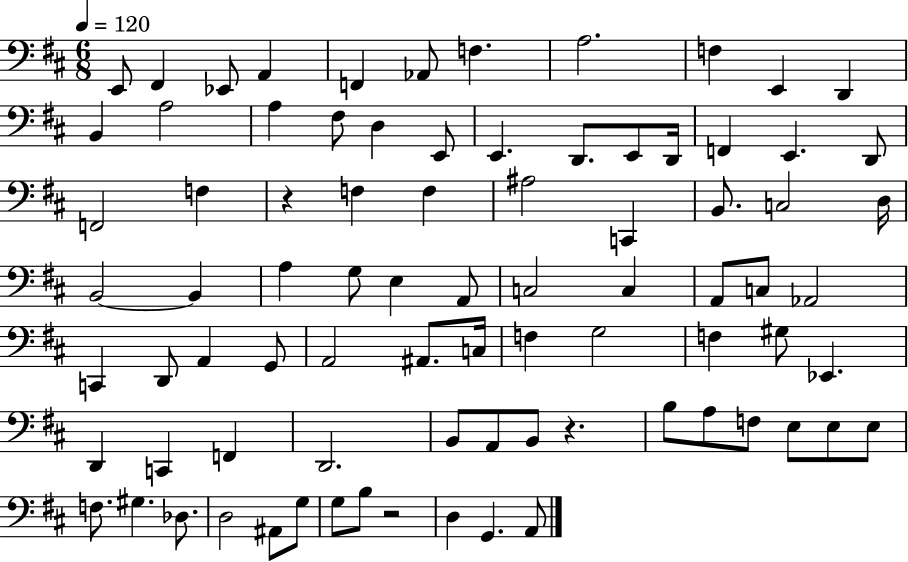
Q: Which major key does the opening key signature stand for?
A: D major